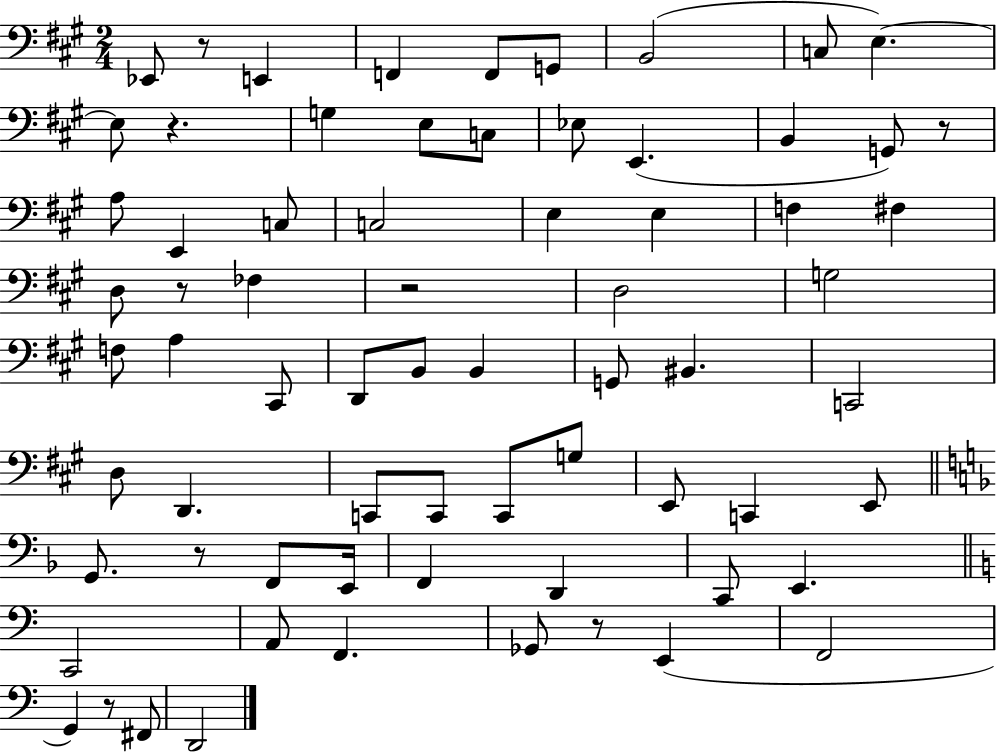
X:1
T:
M:2/4
L:1/8
K:A clef=bass
_E,, z =E,,2 | =F,,2 =F,, =G,, | (B,,4 | =C, E,3-) |
E, z3 | =G,2 E, =C, | _E, (=E,,3 | B,,2 =G,,) z |
A, E,,2 =C, | =C,4 | E,2 E,2 | =F,2 ^F,2 |
D, z _F,2 | z4 | D,4 | =G,4 |
=F, A,2 C,, | D,, B,, B,,2 | =G,, ^B,,3 | =C,,4 |
D, D,,3 | =C,, =C,, =C,, =G, | E,, =C,,2 E,, ||
K:Dm clef=bass
G,,3/2 z F,, E,,/2 | F,,2 D,,2 | C,, E,,3 ||
K:C clef=bass
C,,4 | A,, F,,3 | _G,, z (E,,2 | F,,4 |
G,,2) z ^F,, | D,,4 |]